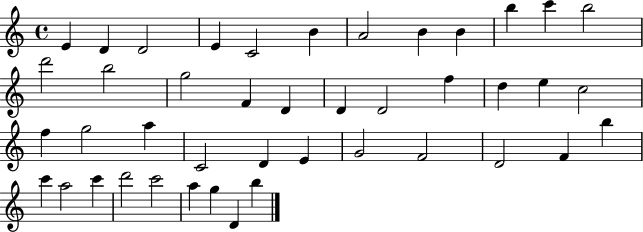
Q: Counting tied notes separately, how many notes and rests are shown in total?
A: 43